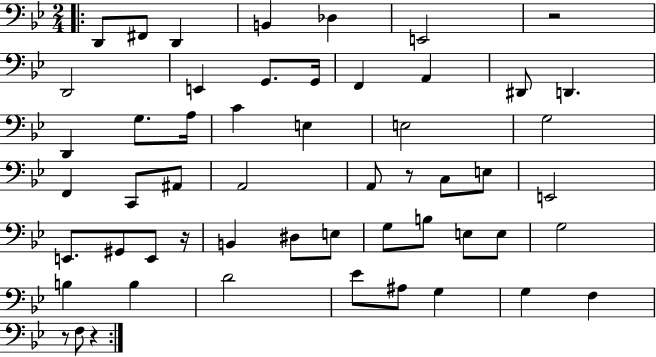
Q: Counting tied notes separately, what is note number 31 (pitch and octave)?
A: G#2